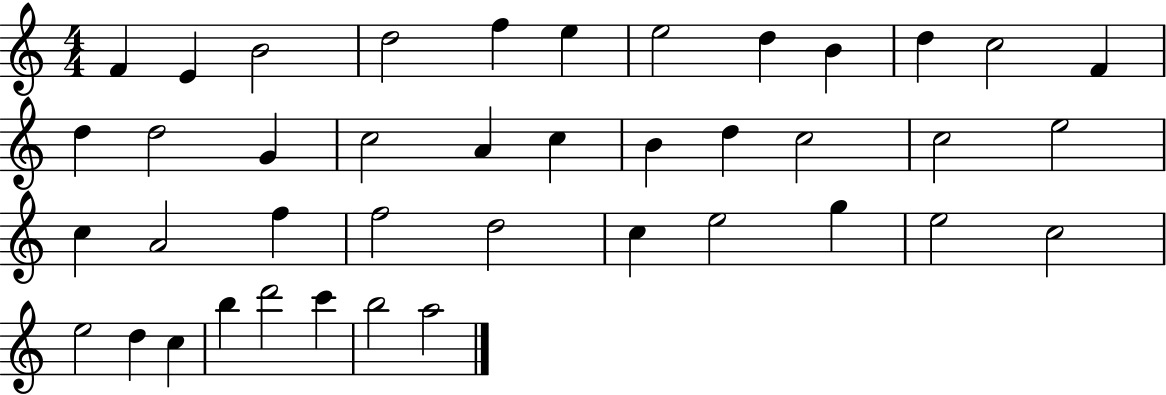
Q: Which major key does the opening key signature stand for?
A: C major